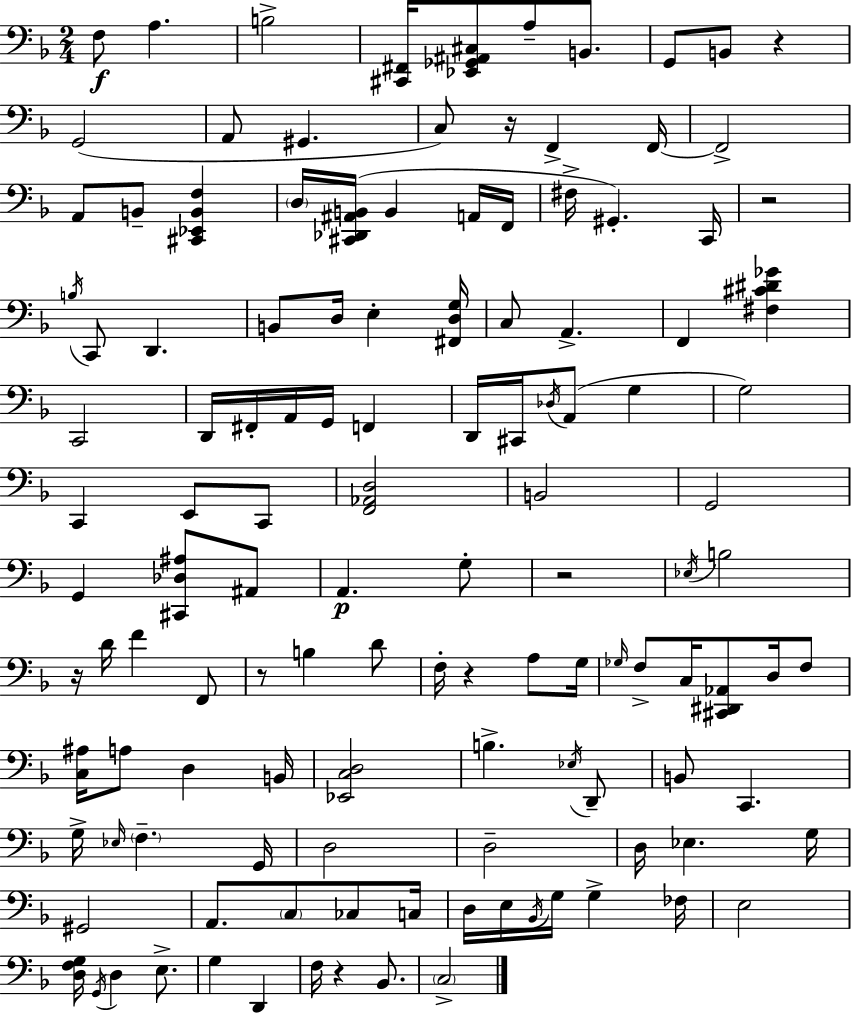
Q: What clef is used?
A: bass